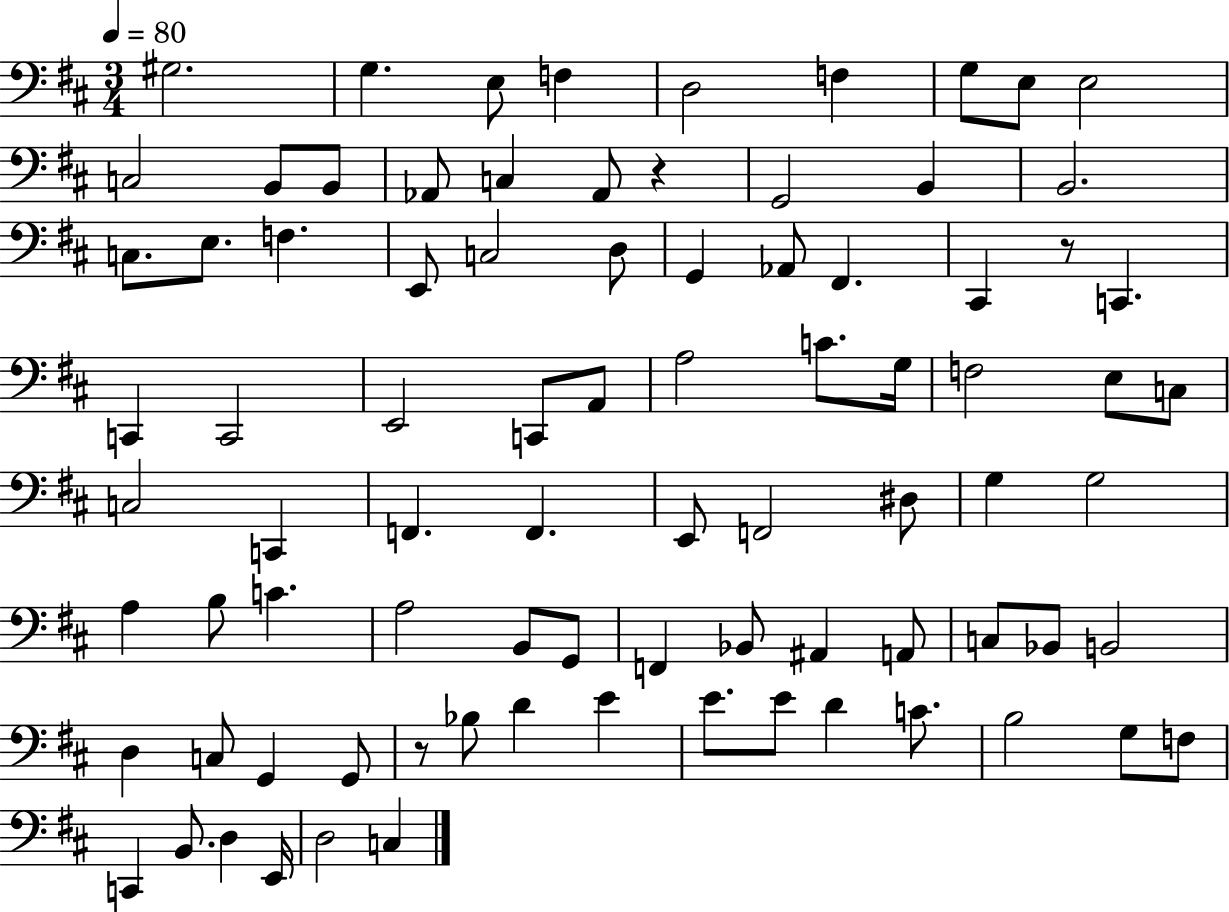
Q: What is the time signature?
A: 3/4